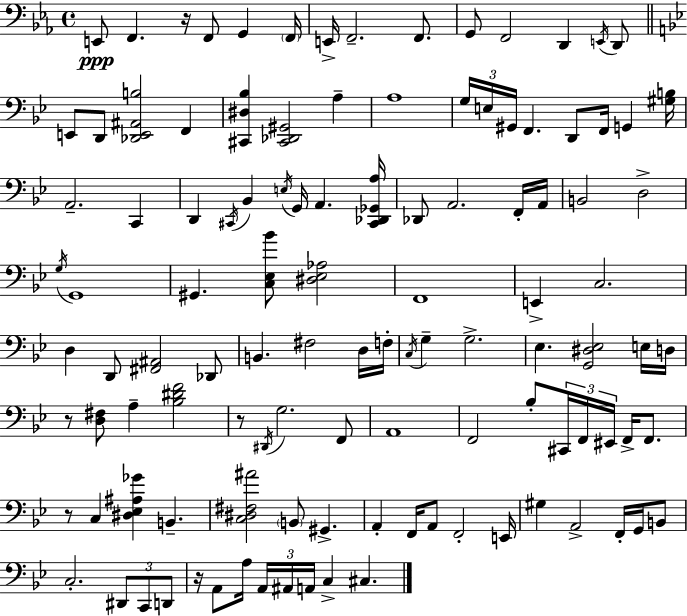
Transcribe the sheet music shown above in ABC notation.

X:1
T:
M:C
L:1/8
K:Cm clef=bass
!ppp!=E,, F,,3 z/2 F,, G,,2 F,,/2 | !accent!=E,,/2 !tenuto!F,,6 F,,3/2 | G,, F,,4 D,,2 {/=E,,/2} D,, ||
K:Bb clef=bass
=E,, D,, [_D,,=E,,^A,,=B,]4 F,,2 | [^C,,^D,B,]2 [^C,,_D,,^G,,]4 !tenuto!A,2 | A,8 | (3G,/2 =E,/2 ^G,,/2 F,,3 D,, F,,/2 =G,,2 [^G,=B,]/2 |
!tenuto!A,,6 C,,2 | D,,2 {/^C,,/2} B,,2 {/=E,/2} G,,/2 A,,3 [^C,,_D,,_G,,A,]/2 | _D,, A,,6 .F,,/2 A,,/2 | =B,,4 !accent!D,4 |
{/G,/2} G,,8 | ^G,,3 [C,E,B] [^D,E,_A,]4 | F,,8 | !accent!=E,,2 C,6 |
D,2 D,, [^F,,^A,,]4 _D,, | =B,,3 ^F,4 D,/2 .=F,/2 | {/C,/2} !tenuto!G,2 !accent!G,6 | E,3 [G,,^D,E,]4 =E,/2 =D,/2 |
z [D,^F,] !tenuto!A,2 [B,^D=F]4 | z {/^D,,/2} G,6 F,, | A,,8 | F,,4 .B, (3^C,,/2 F,,/2 ^E,,/2 !accent!F,,/2 F,,3/2 |
z C,2 [^D,E,^A,_G]2 !tenuto!=B,,3 | [C,^D,^F,^A]4 =B,, !accent!^G,,3 | .A,,2 F,,/2 A,, .F,,4 =E,,/2 | ^G,2 !accent!A,,4 .F,,/2 =G,,/2 =B,, |
.C,6 (3^D,, C,, =D,, | z/2 A,, A,/2 (3A,,/2 ^A,,/2 =A,,/2 !accent!C,2 ^C,3 |]